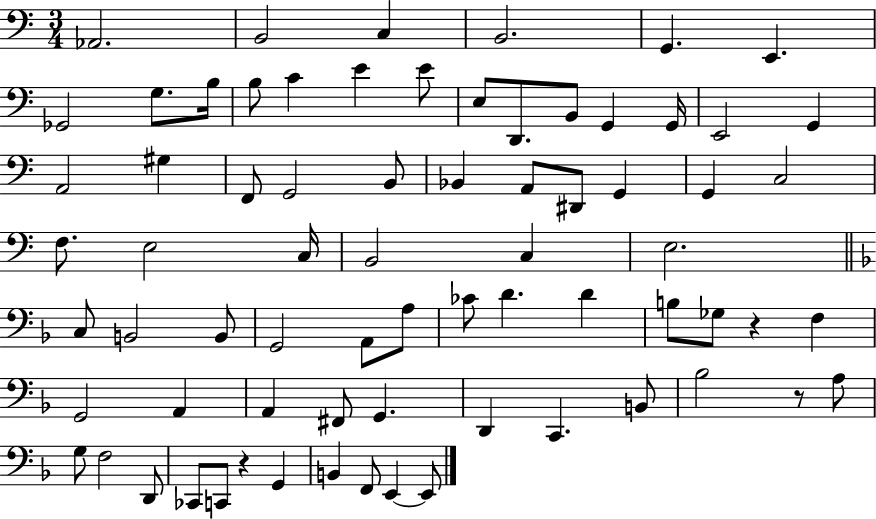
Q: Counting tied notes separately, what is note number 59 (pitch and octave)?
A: A3